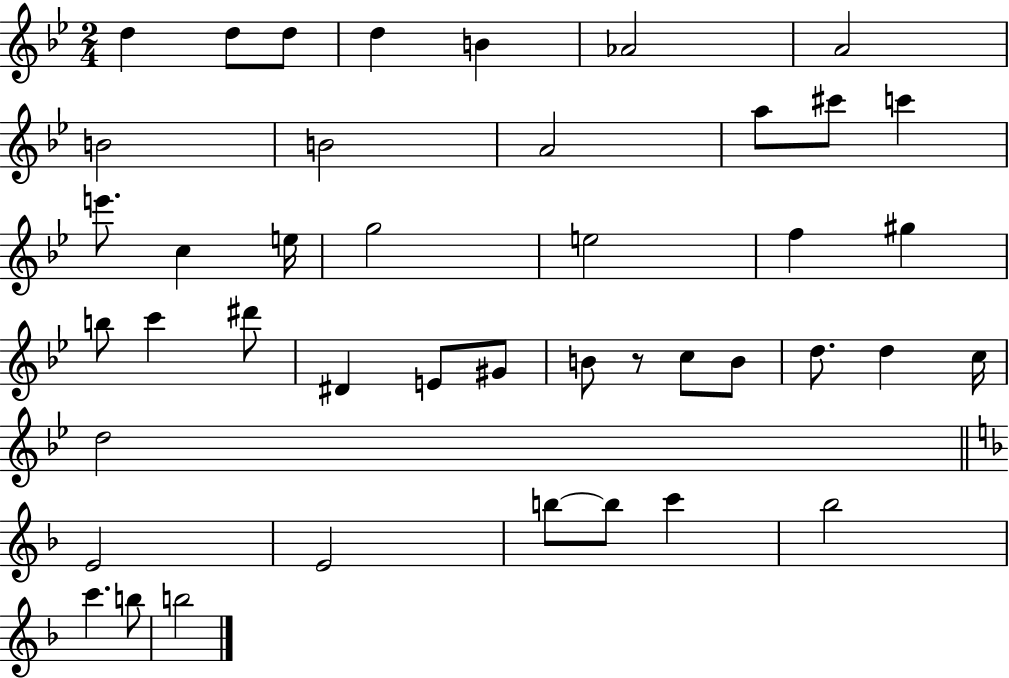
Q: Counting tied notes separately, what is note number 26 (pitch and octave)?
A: G#4